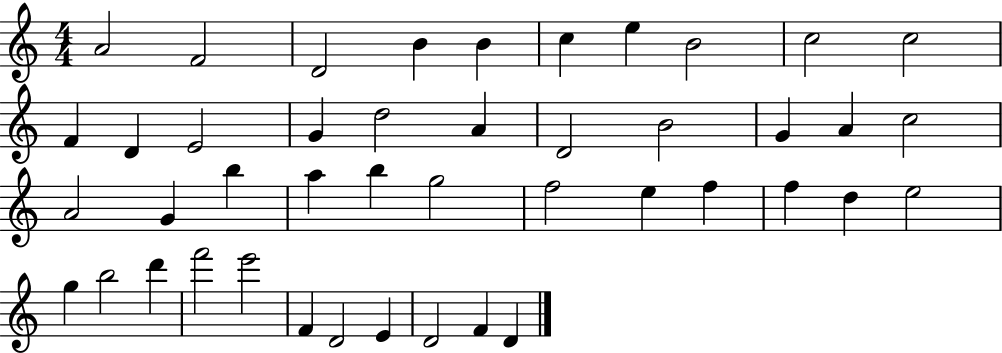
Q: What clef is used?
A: treble